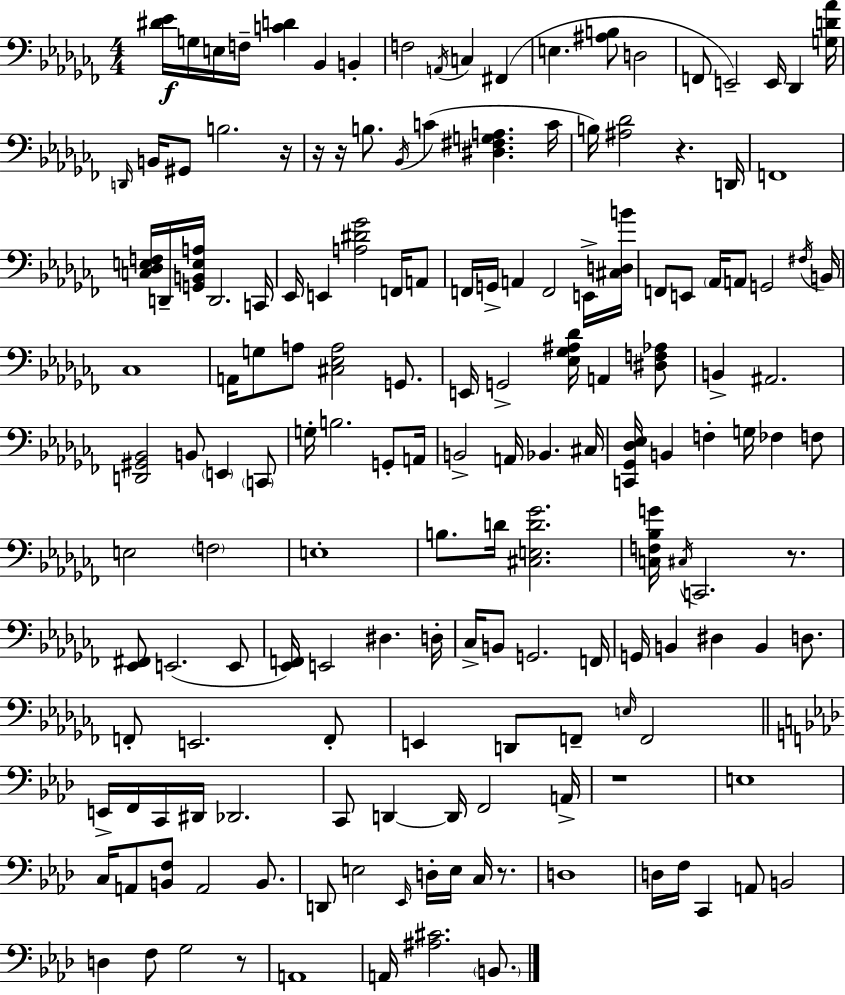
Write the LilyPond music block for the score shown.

{
  \clef bass
  \numericTimeSignature
  \time 4/4
  \key aes \minor
  <dis' ees'>16\f g16 e16 f16-- <c' d'>4 bes,4 b,4-. | f2 \acciaccatura { a,16 } c4 fis,4( | e4. <ais b>8 d2 | f,8 e,2--) e,16 des,4 <g d' aes'>16 | \break \grace { d,16 } b,16 gis,8 b2. r16 | r16 r16 b8. \acciaccatura { bes,16 }( c'4 <dis fis g a>4. c'16 | b16) <ais des'>2 r4. d,16 | f,1 | \break <c des e f>16 d,16-- <g, b, e a>16 d,2. c,16 | ees,16 e,4 <a dis' ges'>2 f,16 a,8 | f,16 g,16-> a,4 f,2 e,16-> <cis d b'>16 | f,8 e,8 \parenthesize aes,16 a,8 g,2 \acciaccatura { fis16 } b,16 | \break ces1 | a,16 g8 a8 <cis ees a>2 g,8. | e,16 g,2-> <ees ges ais des'>16 a,4 <dis f aes>8 | b,4-> ais,2. | \break <d, gis, bes,>2 b,8 \parenthesize e,4 \parenthesize c,8 | g16-. b2. g,8-. a,16 | b,2-> a,16 bes,4. cis16 | <c, ges, des ees>16 b,4 f4-. g16 fes4 f8 | \break e2 \parenthesize f2 | e1-. | b8. d'16 <cis e d' ges'>2. | <c f bes g'>16 \acciaccatura { cis16 } c,2. r8. | \break <ees, fis,>8 e,2.( e,8 | <ees, f,>16) e,2 dis4. d16-. | ces16-> b,8 g,2. f,16 | g,16 b,4 dis4 b,4 d8. | \break f,8-. e,2. f,8-. | e,4 d,8 f,8-- \grace { e16 } f,2 | \bar "||" \break \key aes \major e,16-> f,16 c,16 dis,16 des,2. | c,8 d,4~ d,16 f,2 a,16-> | r1 | e1 | \break c16 a,8 <b, f>8 a,2 b,8. | d,8 e2 \grace { ees,16 } d16-. e16 c16 r8. | d1 | d16 f16 c,4 a,8 b,2 | \break d4 f8 g2 r8 | a,1 | a,16 <ais cis'>2. \parenthesize b,8. | \bar "|."
}